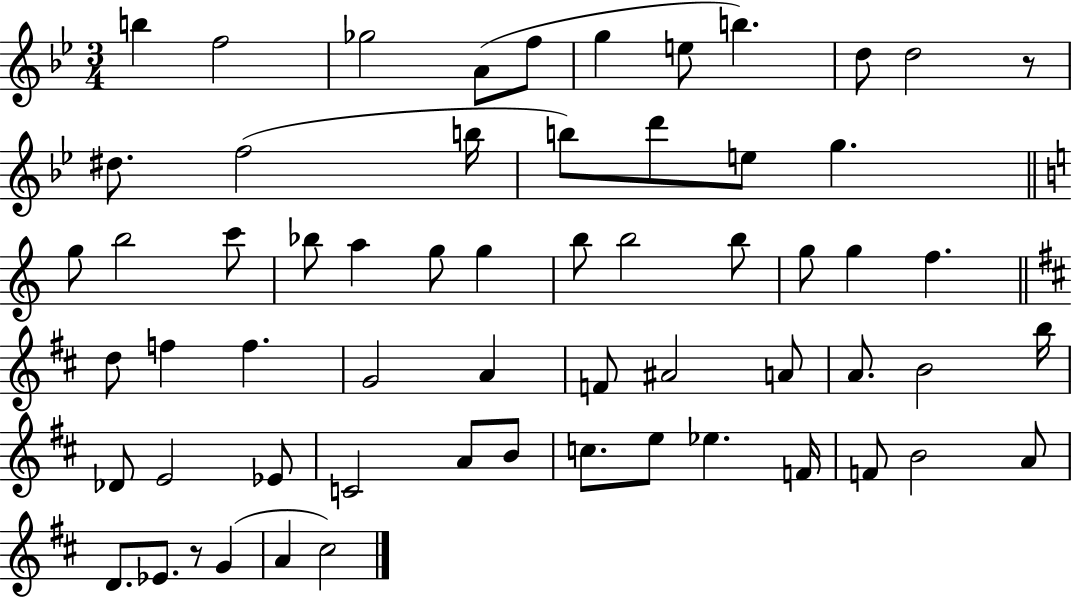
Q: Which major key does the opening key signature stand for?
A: Bb major